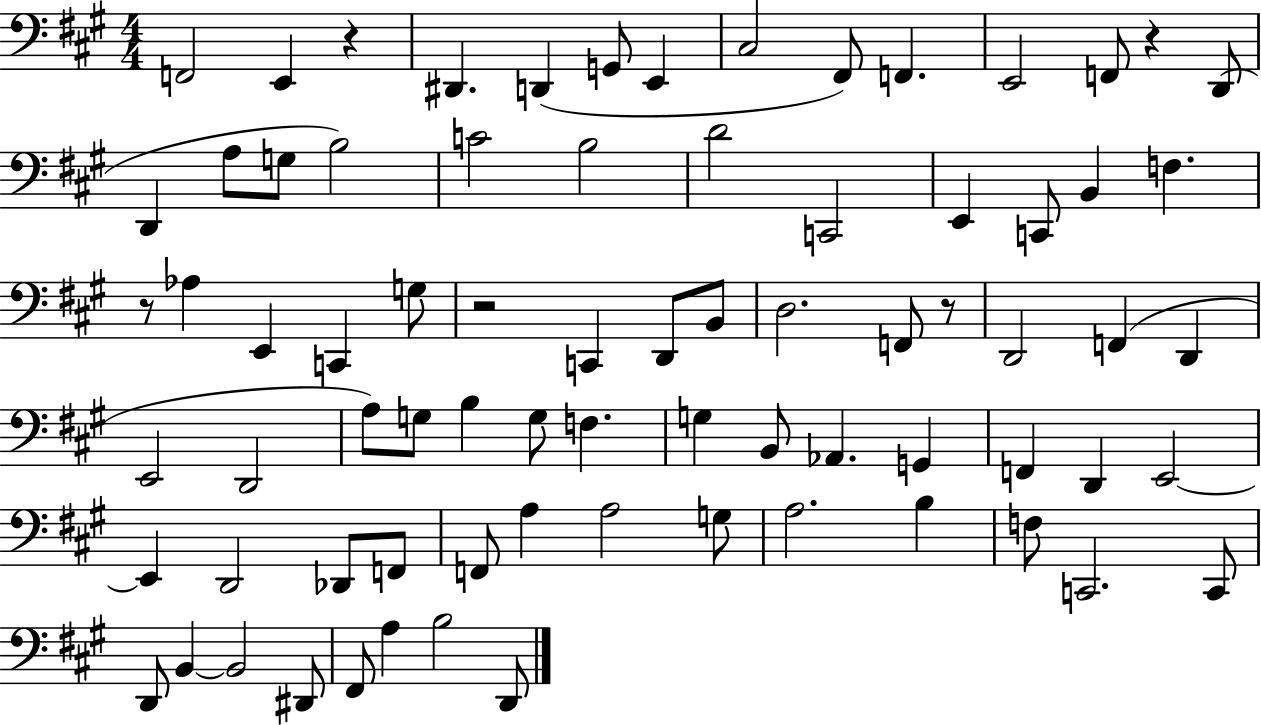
X:1
T:
M:4/4
L:1/8
K:A clef=bass
=F,,4 E,,2 z2 | ^D,,3 (=D,,2 =G,, E,,2 | C,4 F,,) =F,,3 | E,,4 =F,, z2 (D,, |
D,,2 A, =G, B,4) | =C4 B,4 | D4 =C,,4 | E,,2 =C,, B,,2 =F,3 |
z _A,2 E,,2 =C,,2 =G, | z4 =C,,2 D,, B,, | D,6 =F,, z | D,,4 (=F,,2 D,,2 |
E,,4 D,,4 | A,) =G, B,2 =G, =F,3 | =G,2 B,, _A,,3 =G,,2 | =F,,2 D,,2 E,,4- |
E,,2 D,,4 _D,, =F,, | =F,, A,2 A,4 =G, | A,6 B,2 | =F, =C,,6 =C,, |
D,, B,,2- B,,4 ^D,, | F,, A,2 B,4 D,, |]